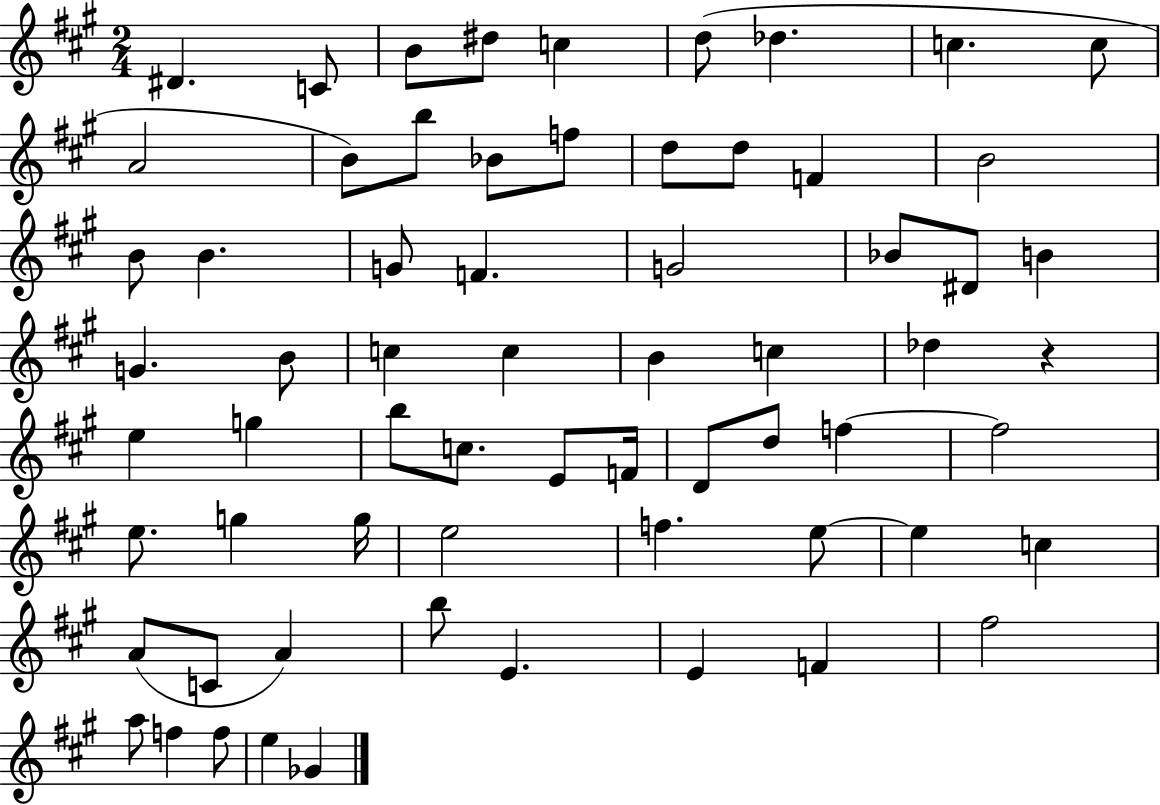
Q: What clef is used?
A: treble